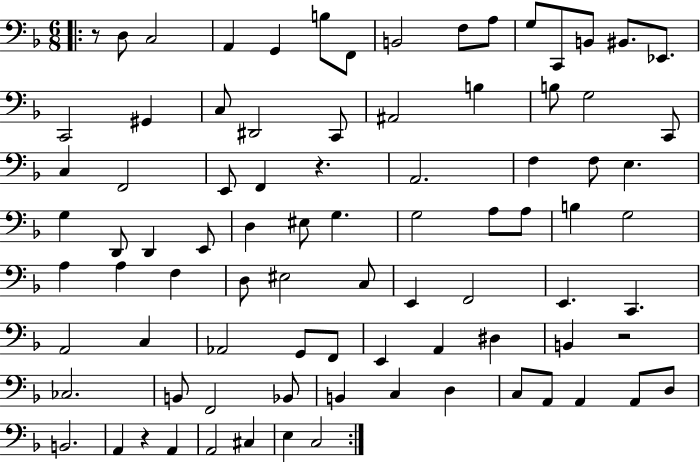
{
  \clef bass
  \numericTimeSignature
  \time 6/8
  \key f \major
  \repeat volta 2 { \bar ".|:" r8 d8 c2 | a,4 g,4 b8 f,8 | b,2 f8 a8 | g8 c,8 b,8 bis,8. ees,8. | \break c,2 gis,4 | c8 dis,2 c,8 | ais,2 b4 | b8 g2 c,8 | \break c4 f,2 | e,8 f,4 r4. | a,2. | f4 f8 e4. | \break g4 d,8 d,4 e,8 | d4 eis8 g4. | g2 a8 a8 | b4 g2 | \break a4 a4 f4 | d8 eis2 c8 | e,4 f,2 | e,4. c,4. | \break a,2 c4 | aes,2 g,8 f,8 | e,4 a,4 dis4 | b,4 r2 | \break ces2. | b,8 f,2 bes,8 | b,4 c4 d4 | c8 a,8 a,4 a,8 d8 | \break b,2. | a,4 r4 a,4 | a,2 cis4 | e4 c2 | \break }
}